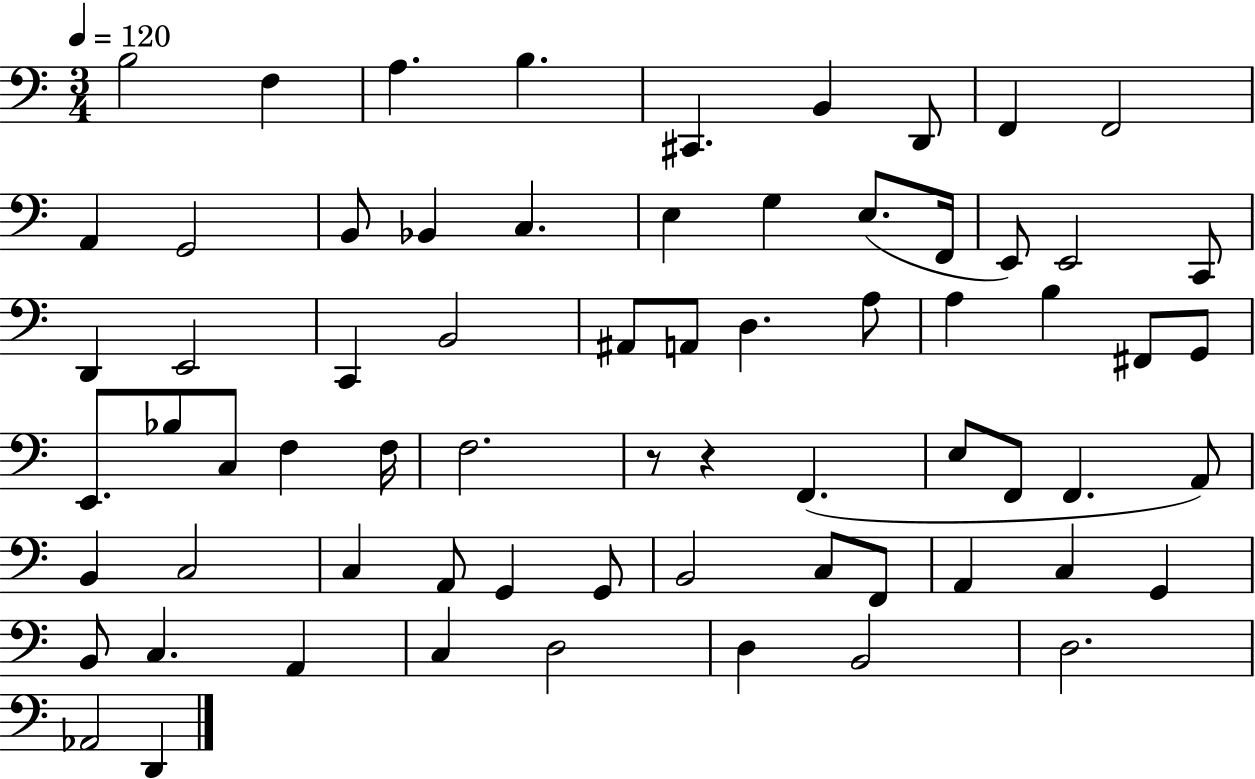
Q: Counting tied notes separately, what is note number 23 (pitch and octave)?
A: E2